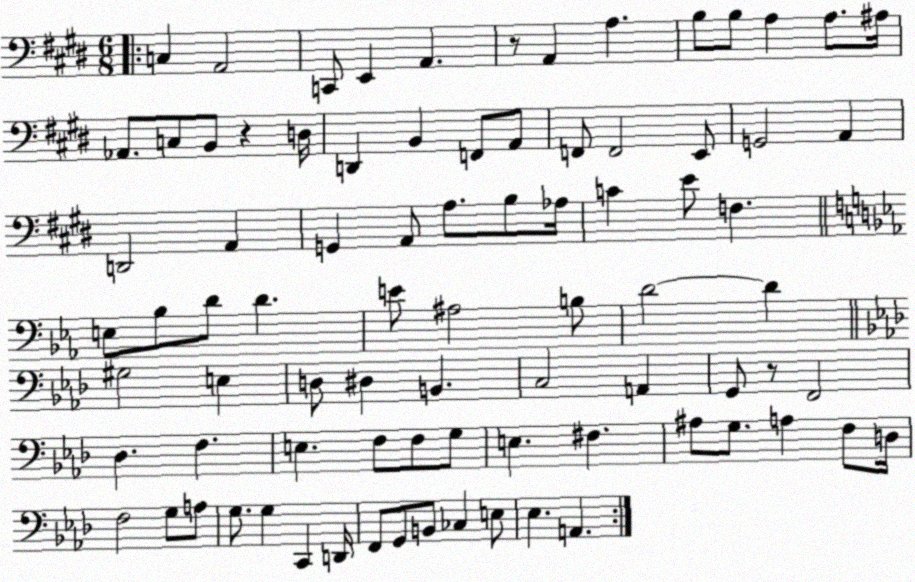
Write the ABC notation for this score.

X:1
T:
M:6/8
L:1/8
K:E clef=bass
|: =C,2 A,,4 | =C,, E,,2 A,,3 | z A,,2 A,3 | B, B, A,2 A,3/2 ^A,/2 |
_A,,3/2 =C, B,, z2 =D,/2 | =D,,2 B,,2 =F,, A,, | =F,, =F,,4 E,, | =G,,4 A,,2 |
=D,,4 A,,2 | =G,,2 A,, A,3/2 B, _A,/2 | =C2 E =F,3 ||
K:Eb clef=bass
=E, B, D D3 | =E ^A,4 =B, | D4- D2 ||
K:Fm clef=bass
^G,4 =E,2 | =D, ^D,2 =B,,3 | C,4 =A,,2 | G,, z F,,4 |
D,3 F,3 | =E,3 F, F, G, | =E,3 ^F,3 | ^A, G,3/2 =A,2 F, =D,/2 |
F,4 G, =A, | G,3/2 G,2 C,,2 =D,,/2 | F,, G,, =B,, _C,2 =E, | E,3 =A,,3 :|